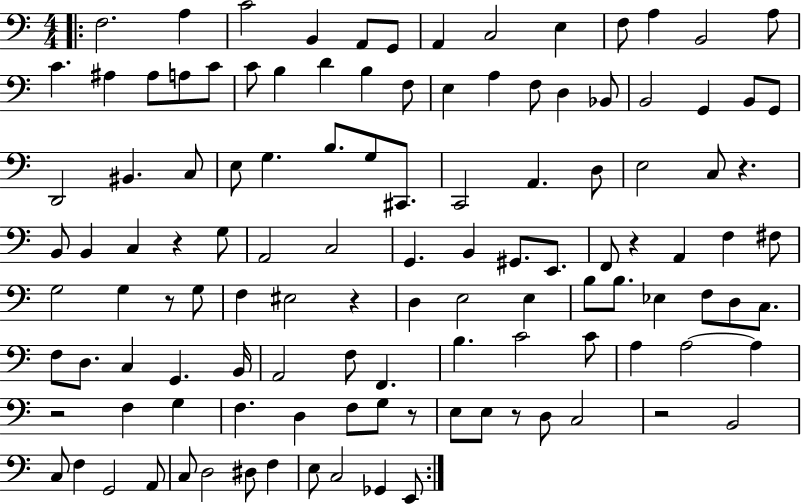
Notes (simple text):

F3/h. A3/q C4/h B2/q A2/e G2/e A2/q C3/h E3/q F3/e A3/q B2/h A3/e C4/q. A#3/q A#3/e A3/e C4/e C4/e B3/q D4/q B3/q F3/e E3/q A3/q F3/e D3/q Bb2/e B2/h G2/q B2/e G2/e D2/h B#2/q. C3/e E3/e G3/q. B3/e. G3/e C#2/e. C2/h A2/q. D3/e E3/h C3/e R/q. B2/e B2/q C3/q R/q G3/e A2/h C3/h G2/q. B2/q G#2/e. E2/e. F2/e R/q A2/q F3/q F#3/e G3/h G3/q R/e G3/e F3/q E#3/h R/q D3/q E3/h E3/q B3/e B3/e. Eb3/q F3/e D3/e C3/e. F3/e D3/e. C3/q G2/q. B2/s A2/h F3/e F2/q. B3/q. C4/h C4/e A3/q A3/h A3/q R/h F3/q G3/q F3/q. D3/q F3/e G3/e R/e E3/e E3/e R/e D3/e C3/h R/h B2/h C3/e F3/q G2/h A2/e C3/e D3/h D#3/e F3/q E3/e C3/h Gb2/q E2/e